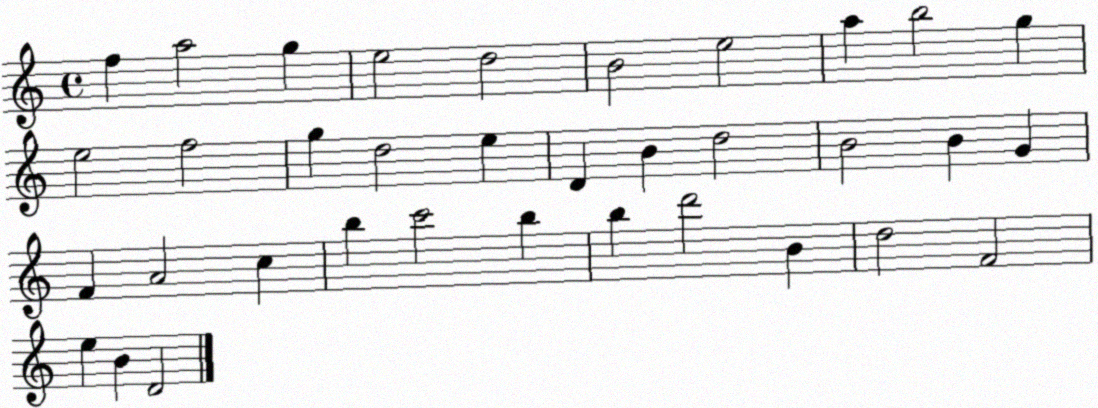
X:1
T:
M:C
L:1/8
K:C
f2 a4 g2 | e4 d4 | B4 e4 | a2 b4 g2 |
e4 f4 | g2 d4 e2 | D2 B2 d4 | B4 B2 G2 |
F2 A4 c2 | b2 c'4 b2 | b2 d'4 B2 | d4 F4 |
e2 B2 D4 |]